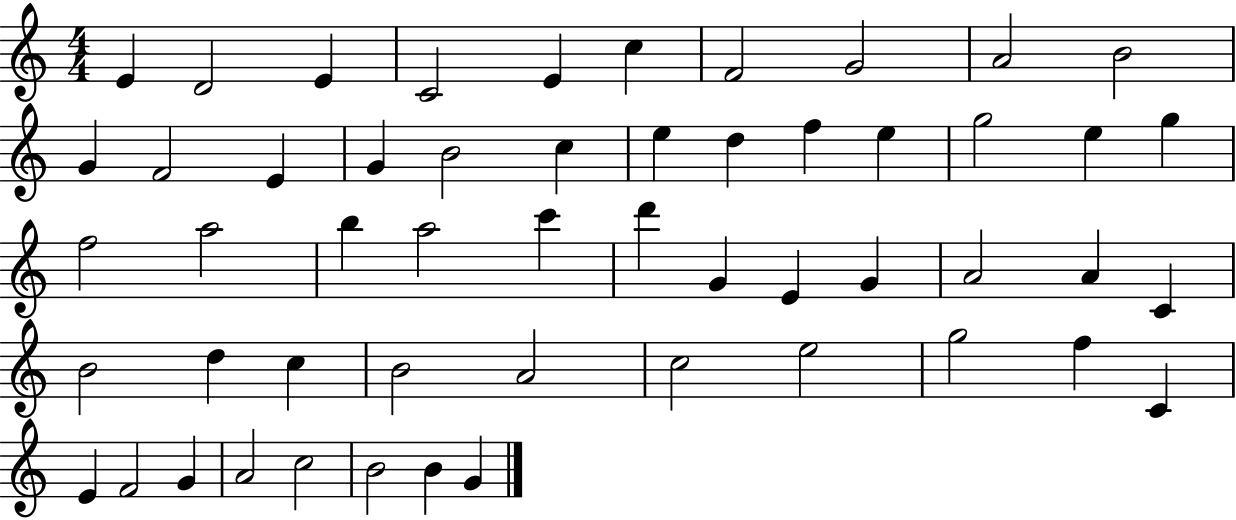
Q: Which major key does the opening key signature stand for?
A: C major